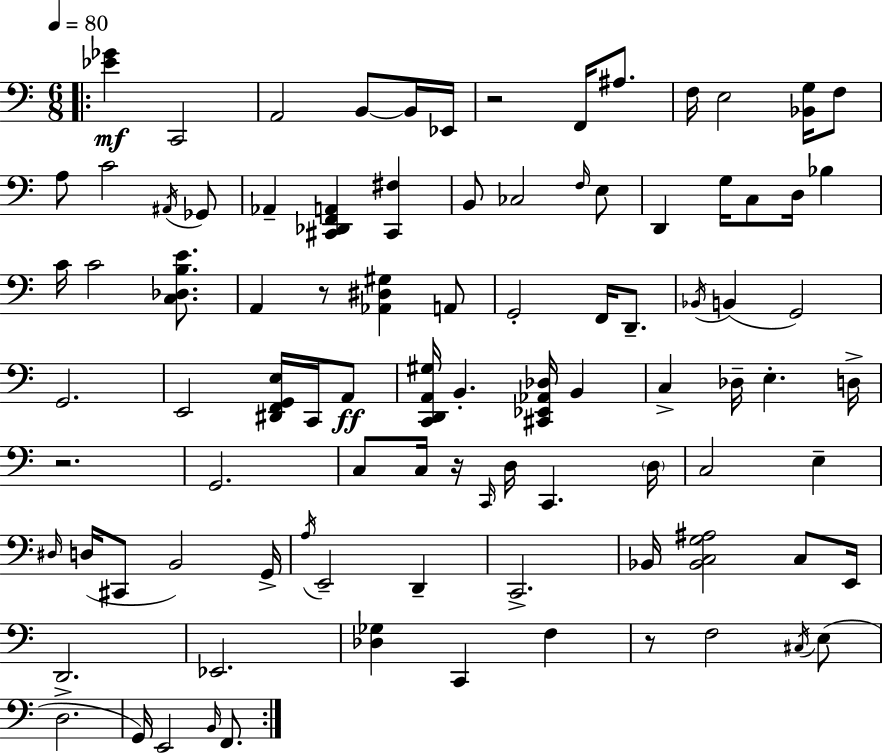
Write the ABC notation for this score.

X:1
T:
M:6/8
L:1/8
Q:1/4=80
K:Am clef=bass
|: !mf![_E_G]2 C,,4 | A,,4 B,,- B,,/2 _E,,/2 | z4 F,,/2 ^A,3/2 | F,/2 E,4 [_B,,G,]/2 F, |
A, C4 {/^A,,/2} _G,, | !tenuto!_A,,2 [^C,,_D,,F,,=A,,]2 [^C,,^F,]2 | B,, _C,4 {F,/2} E, | D,,2 G,/2 C, D,/2 _B,2 |
C/2 C4 [C,_D,B,E]3/2 | A,,2 z [_A,,^D,^G,]2 =A,, | .G,,4 F,,/2 !tenuto!D,,3/2 | {/_B,,/2} (=B,,2 G,,4) |
G,,6 | E,,4 [^D,,F,,G,,E,]/2 C,,/2 !ff!A,, | [C,,D,,A,,^G,]/2 .B,,3 [^C,,_E,,_A,,_D,]/2 B,,2 | !accent!C,2 !tenuto!_D,/2 .E,3 !accent!=D,/2 |
z6 | G,,6 | C, C,/2 z/2 {C,,/2} D,/2 C,,3 D,/2 | C,4 !tenuto!E,2 |
{^D,/2} (=D,/2 ^C,, B,,4) !accent!G,,/2 | {/A,/2} !tenuto!E,,4 !tenuto!D,,2 | !accent!C,,6 | _B,,/2 [_B,,C,G,^A,]4 C, E,,/2 |
D,,6 | _E,,6 | [_D,_G,]2 C,,2 F,2 | z F,4 {/^C,/2} (E, |
!accent!D,6 | G,,/2) E,,4 {B,,/2} F,,3/2 :|